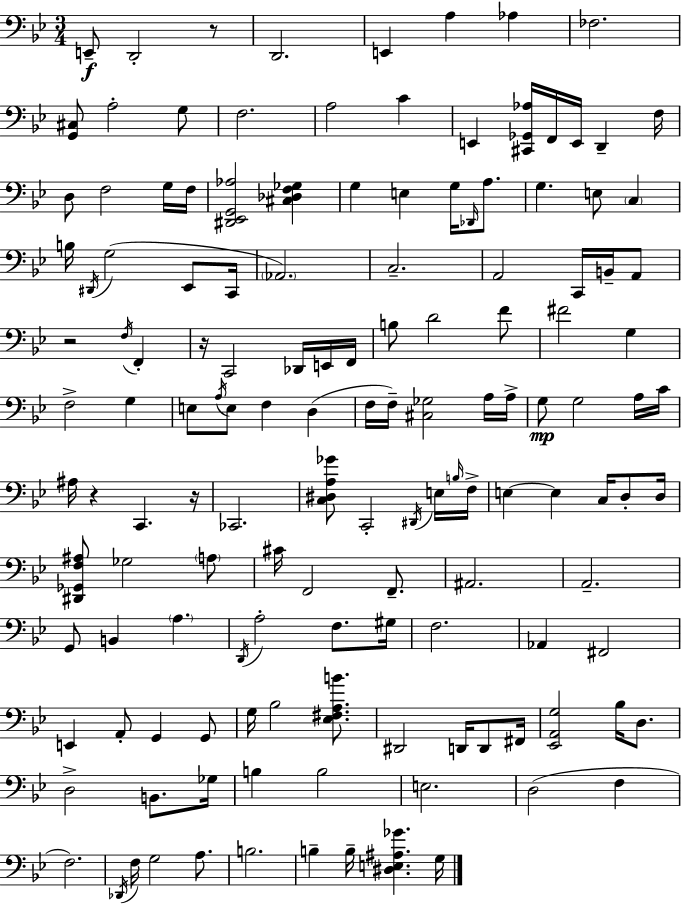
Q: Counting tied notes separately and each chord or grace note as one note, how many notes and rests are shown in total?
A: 140